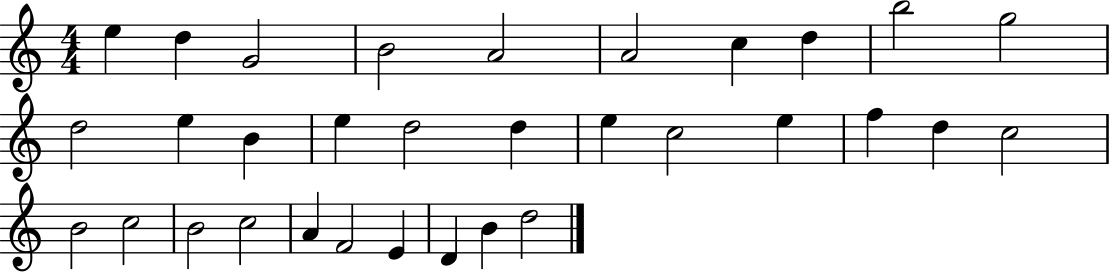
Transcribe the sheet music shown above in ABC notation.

X:1
T:
M:4/4
L:1/8
K:C
e2 d2 G4 | B4 A4 | A4 c2 d2 | b4 g4 |
d4 e2 B2 | e2 d4 d2 | e2 c4 e2 | f2 d2 c4 |
B4 c4 | B4 c4 | A2 F4 E2 | D2 B2 d4 |]